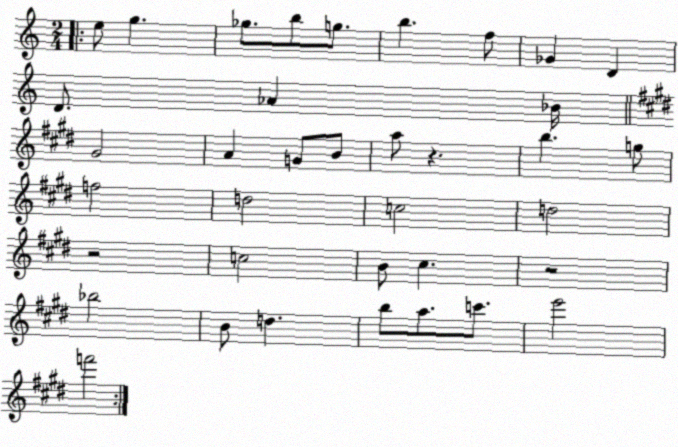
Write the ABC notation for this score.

X:1
T:
M:2/4
L:1/8
K:C
|: e g3 | _g3/2 b =g3/2 | b3 f | _G2 D2 |
D3/2 _A2 _B/2 ||
K:E
G4 | A2 =G B | a z3 | b3 =g |
=f4 | =d4 | =c4 | =d4 |
z4 | =c4 | B c3 | z4 |
_b4 | B =d3 | b a3/2 =c'3/2 | e'4 |
=f'4 :|